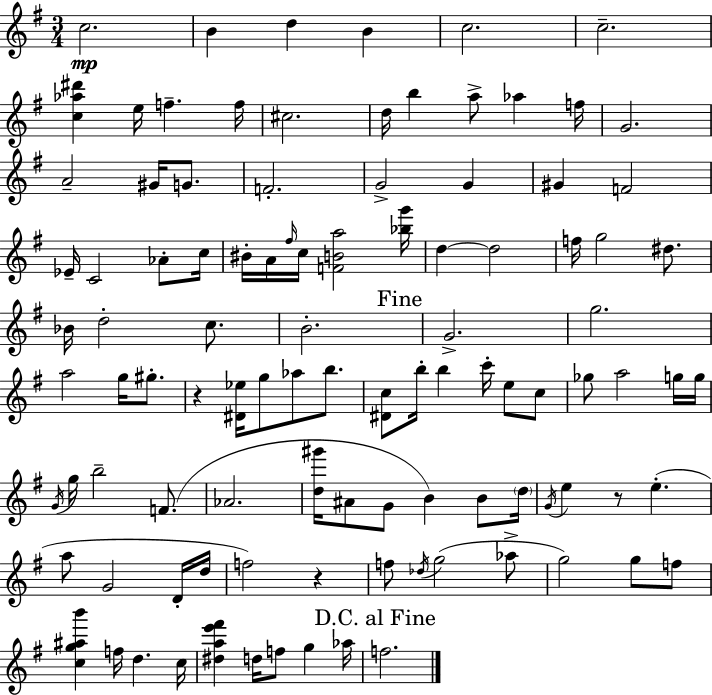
{
  \clef treble
  \numericTimeSignature
  \time 3/4
  \key g \major
  c''2.\mp | b'4 d''4 b'4 | c''2. | c''2.-- | \break <c'' aes'' dis'''>4 e''16 f''4.-- f''16 | cis''2. | d''16 b''4 a''8-> aes''4 f''16 | g'2. | \break a'2-- gis'16 g'8. | f'2.-. | g'2-> g'4 | gis'4 f'2 | \break ees'16-- c'2 aes'8-. c''16 | bis'16-. a'16 \grace { fis''16 } c''16 <f' b' a''>2 <bes'' g'''>16 | d''4~ d''2 | f''16 g''2 dis''8. | \break bes'16 d''2-. c''8. | b'2.-. | \once \override Score.RehearsalMark.break-visibility = #begin-of-line-invisible \once \override Score.RehearsalMark.self-alignment-X = #RIGHT \mark "Fine" g'2.-> | g''2. | \break a''2 g''16 gis''8.-. | r4 <dis' ees''>16 g''8 aes''8 b''8. | <dis' c''>8 b''16-. b''4 c'''16-. e''8 c''8 | ges''8 a''2 g''16 g''16 | \break \acciaccatura { g'16 } g''16 b''2-- f'8.( | aes'2. | <d'' gis'''>16 ais'8 g'8 b'4) b'8 \parenthesize d''16 | \acciaccatura { g'16 } e''4 r8 e''4.-.( | \break a''8 g'2 d'16-. d''16 | f''2) r4 | f''8 \acciaccatura { des''16 }( g''2 aes''8-> | g''2) g''8 f''8 | \break <c'' g'' ais'' b'''>4 f''16 d''4. c''16 | <dis'' a'' e''' fis'''>4 d''16 f''8 g''4 aes''16 | f''2. | \once \override Score.RehearsalMark.break-visibility = #begin-of-line-invisible \once \override Score.RehearsalMark.self-alignment-X = #RIGHT \mark "D.C. al Fine" \bar "|."
}